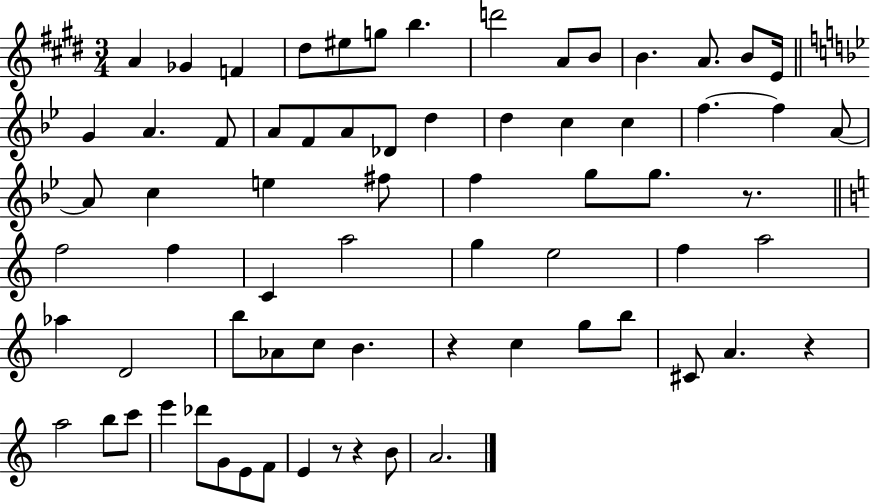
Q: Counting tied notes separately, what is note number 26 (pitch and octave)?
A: F5